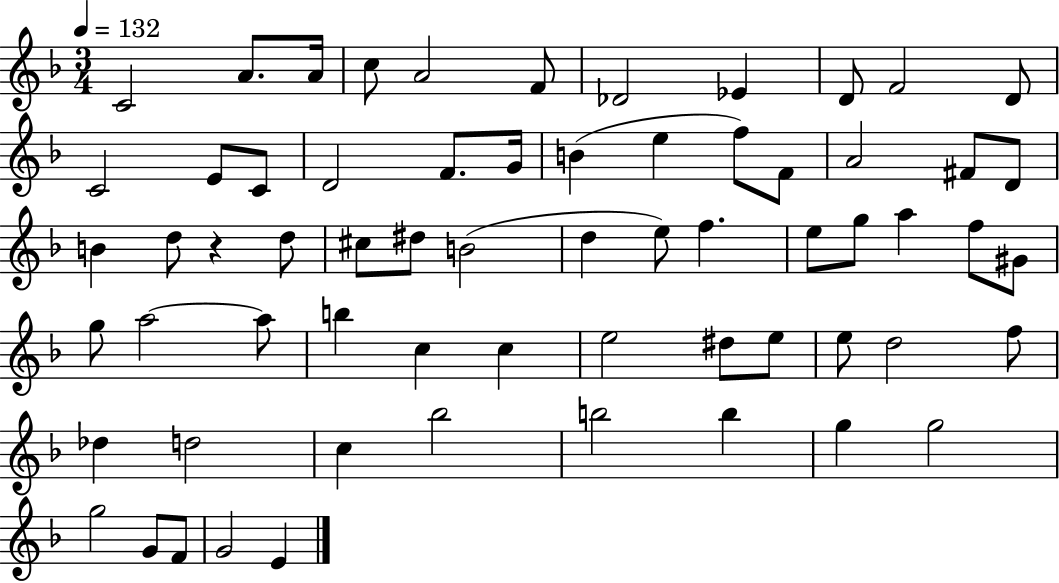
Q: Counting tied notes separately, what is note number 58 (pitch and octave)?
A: G5